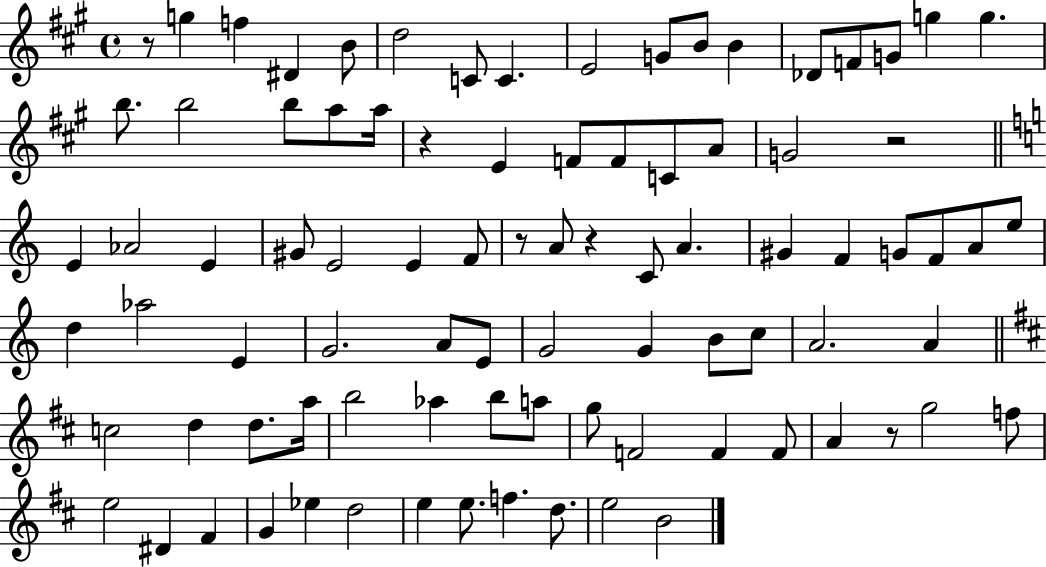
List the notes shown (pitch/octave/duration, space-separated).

R/e G5/q F5/q D#4/q B4/e D5/h C4/e C4/q. E4/h G4/e B4/e B4/q Db4/e F4/e G4/e G5/q G5/q. B5/e. B5/h B5/e A5/e A5/s R/q E4/q F4/e F4/e C4/e A4/e G4/h R/h E4/q Ab4/h E4/q G#4/e E4/h E4/q F4/e R/e A4/e R/q C4/e A4/q. G#4/q F4/q G4/e F4/e A4/e E5/e D5/q Ab5/h E4/q G4/h. A4/e E4/e G4/h G4/q B4/e C5/e A4/h. A4/q C5/h D5/q D5/e. A5/s B5/h Ab5/q B5/e A5/e G5/e F4/h F4/q F4/e A4/q R/e G5/h F5/e E5/h D#4/q F#4/q G4/q Eb5/q D5/h E5/q E5/e. F5/q. D5/e. E5/h B4/h